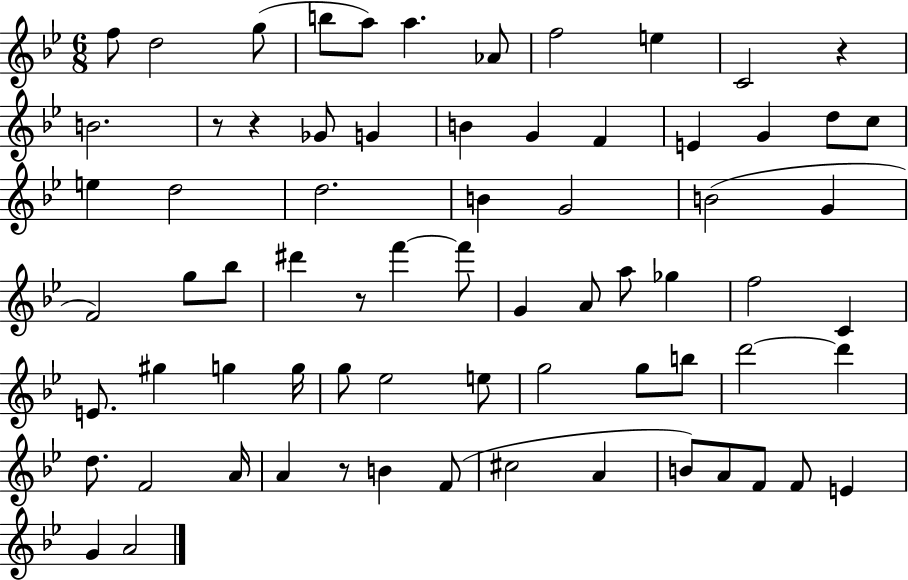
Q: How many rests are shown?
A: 5